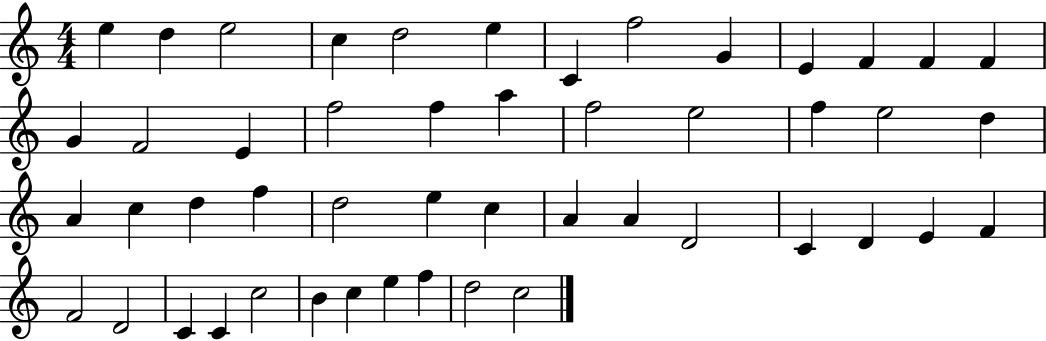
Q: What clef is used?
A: treble